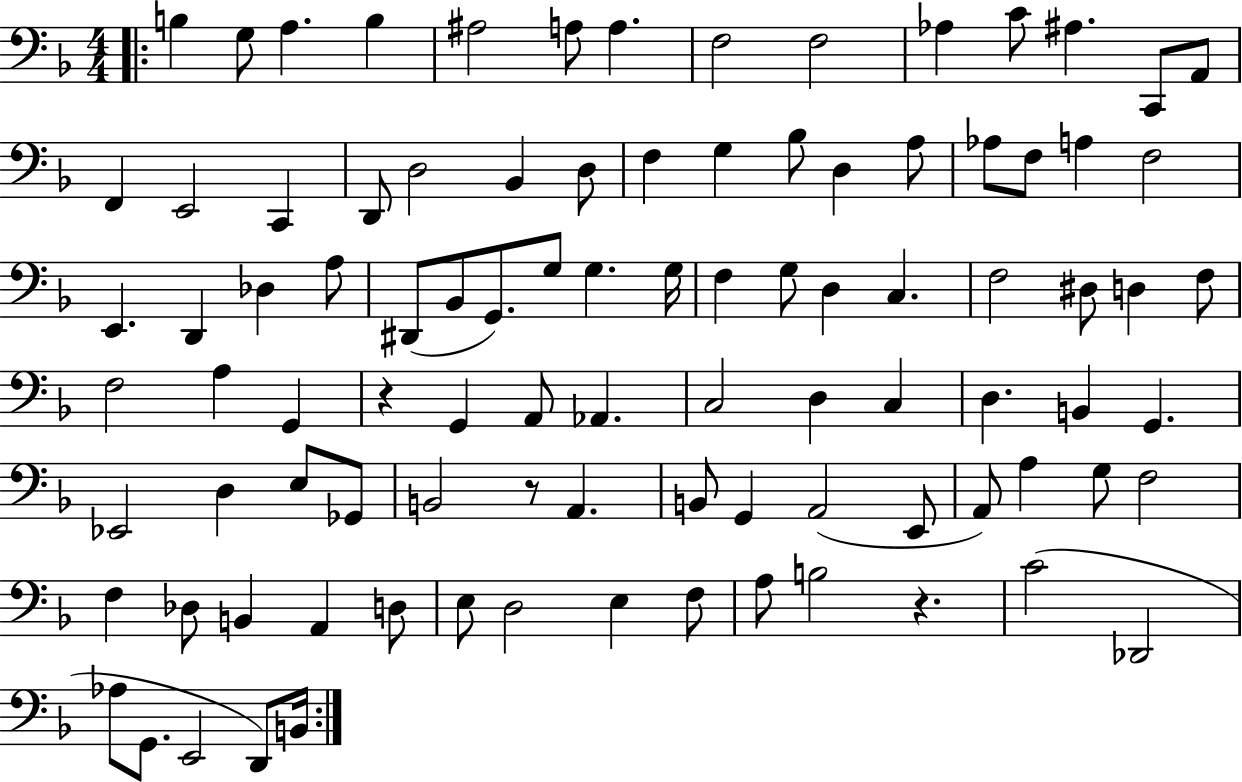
{
  \clef bass
  \numericTimeSignature
  \time 4/4
  \key f \major
  \repeat volta 2 { \bar ".|:" b4 g8 a4. b4 | ais2 a8 a4. | f2 f2 | aes4 c'8 ais4. c,8 a,8 | \break f,4 e,2 c,4 | d,8 d2 bes,4 d8 | f4 g4 bes8 d4 a8 | aes8 f8 a4 f2 | \break e,4. d,4 des4 a8 | dis,8( bes,8 g,8.) g8 g4. g16 | f4 g8 d4 c4. | f2 dis8 d4 f8 | \break f2 a4 g,4 | r4 g,4 a,8 aes,4. | c2 d4 c4 | d4. b,4 g,4. | \break ees,2 d4 e8 ges,8 | b,2 r8 a,4. | b,8 g,4 a,2( e,8 | a,8) a4 g8 f2 | \break f4 des8 b,4 a,4 d8 | e8 d2 e4 f8 | a8 b2 r4. | c'2( des,2 | \break aes8 g,8. e,2 d,8) b,16 | }
}